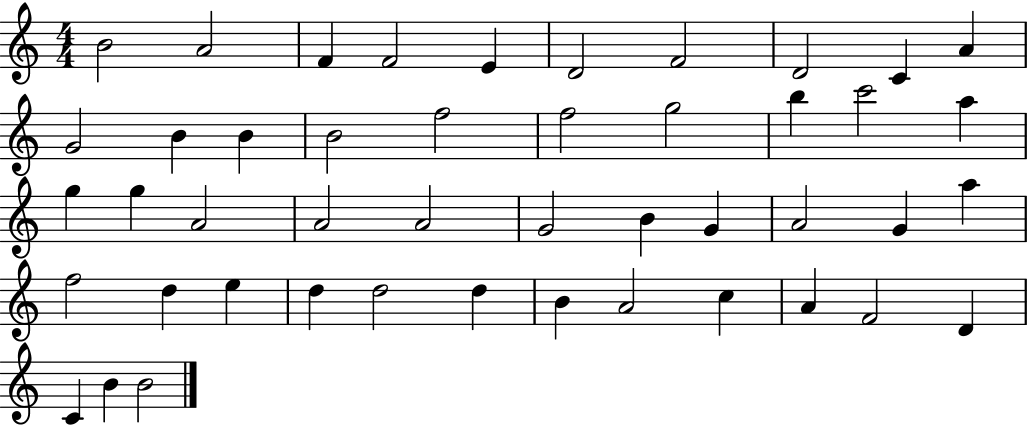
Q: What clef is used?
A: treble